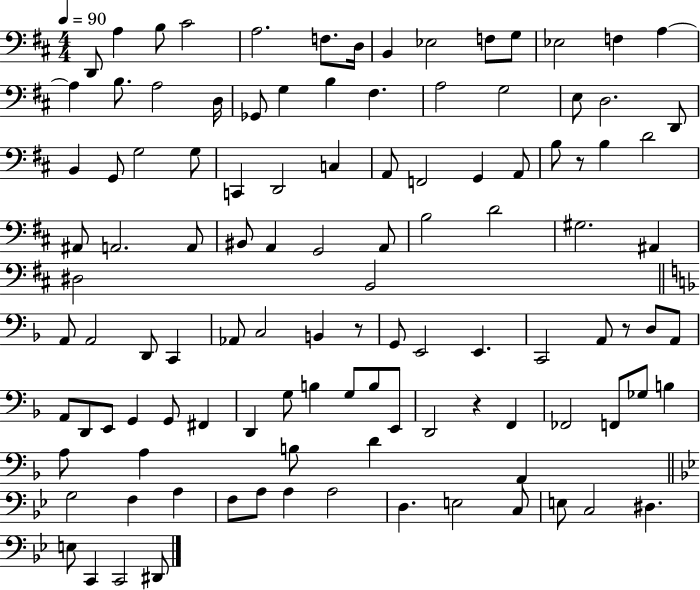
D2/e A3/q B3/e C#4/h A3/h. F3/e. D3/s B2/q Eb3/h F3/e G3/e Eb3/h F3/q A3/q A3/q B3/e. A3/h D3/s Gb2/e G3/q B3/q F#3/q. A3/h G3/h E3/e D3/h. D2/e B2/q G2/e G3/h G3/e C2/q D2/h C3/q A2/e F2/h G2/q A2/e B3/e R/e B3/q D4/h A#2/e A2/h. A2/e B#2/e A2/q G2/h A2/e B3/h D4/h G#3/h. A#2/q D#3/h B2/h A2/e A2/h D2/e C2/q Ab2/e C3/h B2/q R/e G2/e E2/h E2/q. C2/h A2/e R/e D3/e A2/e A2/e D2/e E2/e G2/q G2/e F#2/q D2/q G3/e B3/q G3/e B3/e E2/e D2/h R/q F2/q Fb2/h F2/e Gb3/e B3/q A3/e A3/q B3/e D4/q A2/q G3/h F3/q A3/q F3/e A3/e A3/q A3/h D3/q. E3/h C3/e E3/e C3/h D#3/q. E3/e C2/q C2/h D#2/e